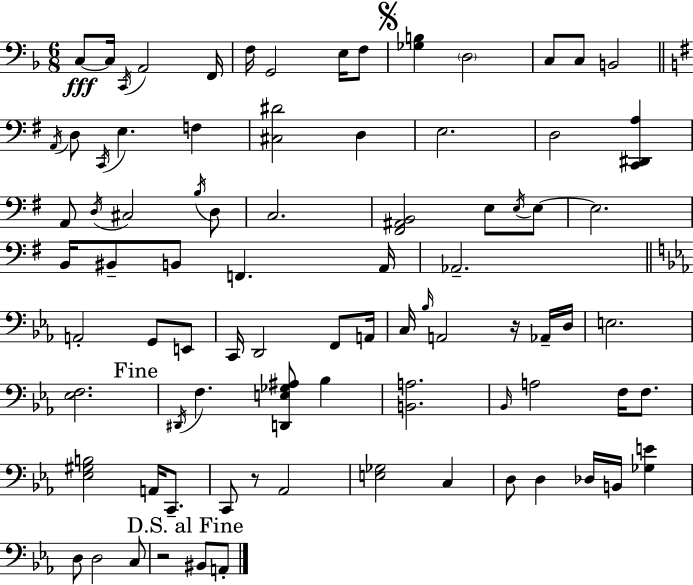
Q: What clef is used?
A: bass